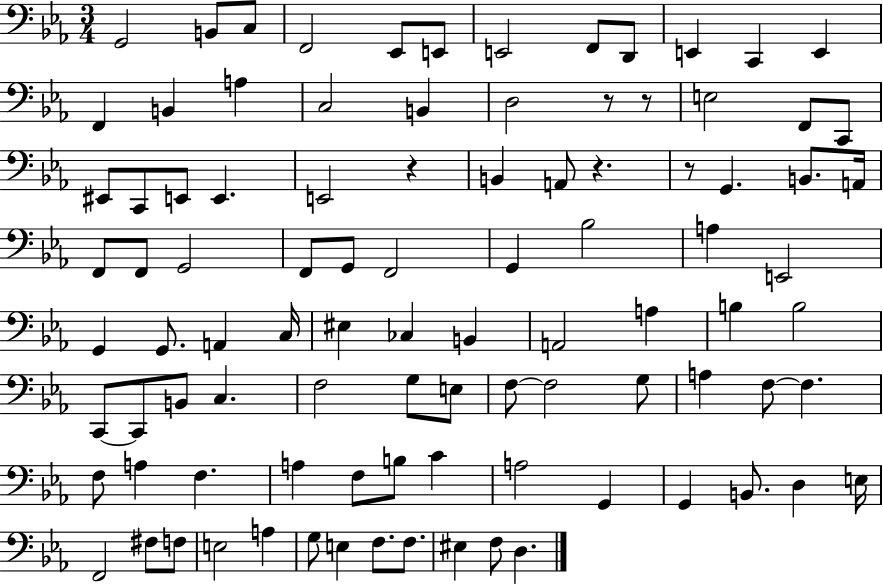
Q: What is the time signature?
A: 3/4